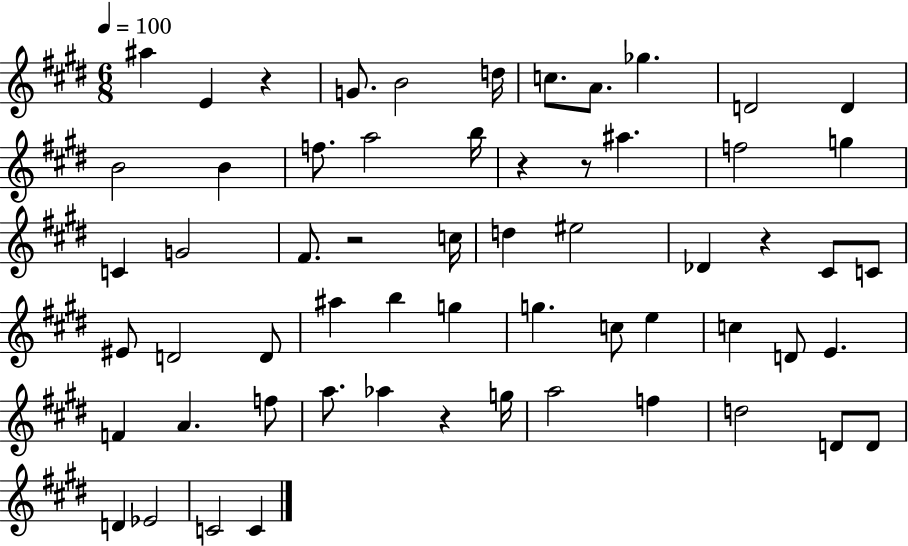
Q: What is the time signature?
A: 6/8